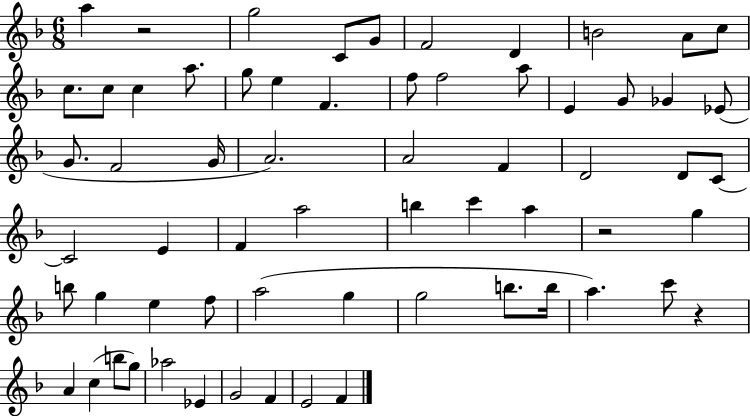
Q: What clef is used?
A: treble